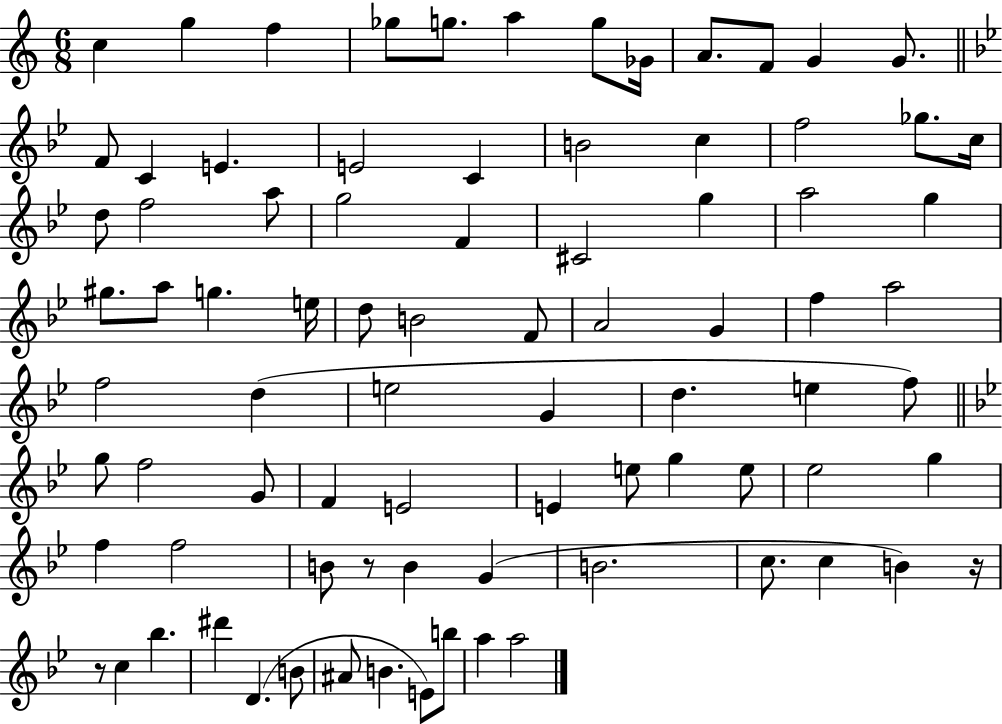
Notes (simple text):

C5/q G5/q F5/q Gb5/e G5/e. A5/q G5/e Gb4/s A4/e. F4/e G4/q G4/e. F4/e C4/q E4/q. E4/h C4/q B4/h C5/q F5/h Gb5/e. C5/s D5/e F5/h A5/e G5/h F4/q C#4/h G5/q A5/h G5/q G#5/e. A5/e G5/q. E5/s D5/e B4/h F4/e A4/h G4/q F5/q A5/h F5/h D5/q E5/h G4/q D5/q. E5/q F5/e G5/e F5/h G4/e F4/q E4/h E4/q E5/e G5/q E5/e Eb5/h G5/q F5/q F5/h B4/e R/e B4/q G4/q B4/h. C5/e. C5/q B4/q R/s R/e C5/q Bb5/q. D#6/q D4/q. B4/e A#4/e B4/q. E4/e B5/e A5/q A5/h